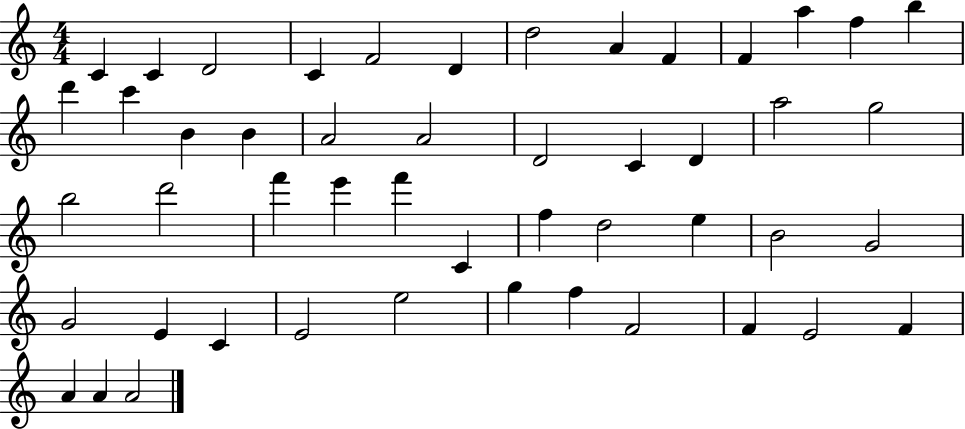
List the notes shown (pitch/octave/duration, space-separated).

C4/q C4/q D4/h C4/q F4/h D4/q D5/h A4/q F4/q F4/q A5/q F5/q B5/q D6/q C6/q B4/q B4/q A4/h A4/h D4/h C4/q D4/q A5/h G5/h B5/h D6/h F6/q E6/q F6/q C4/q F5/q D5/h E5/q B4/h G4/h G4/h E4/q C4/q E4/h E5/h G5/q F5/q F4/h F4/q E4/h F4/q A4/q A4/q A4/h